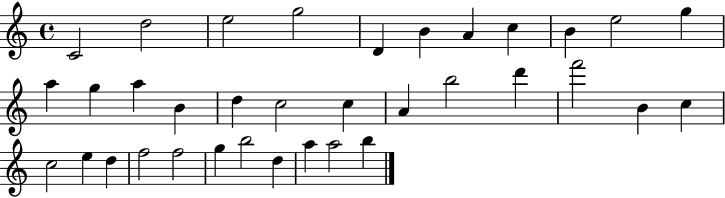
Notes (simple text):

C4/h D5/h E5/h G5/h D4/q B4/q A4/q C5/q B4/q E5/h G5/q A5/q G5/q A5/q B4/q D5/q C5/h C5/q A4/q B5/h D6/q F6/h B4/q C5/q C5/h E5/q D5/q F5/h F5/h G5/q B5/h D5/q A5/q A5/h B5/q